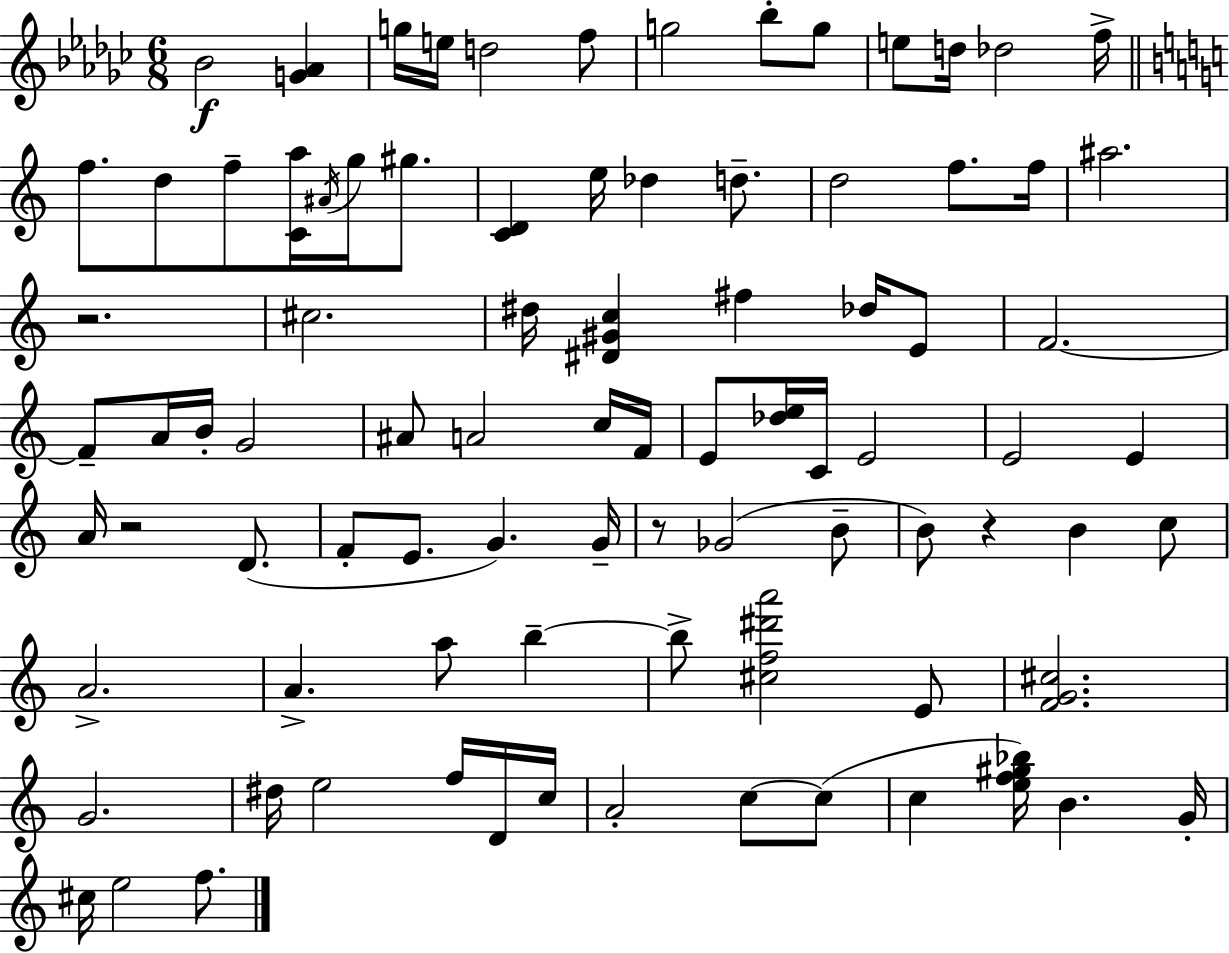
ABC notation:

X:1
T:
M:6/8
L:1/8
K:Ebm
!f!B4 [=GA]2 | =g/2 =e/2 =d4 f | =g4 .b =g | =e =d/2 _d4 !accent!f/2 ||
K:C
f3/2 d !tenuto!f [Ca]/2 {/^A/2} g/2 ^g3/2 | [CD]2 e/2 _d2 !tenuto!=d3/2 | d4 f3/2 f/2 | ^a6 |
z6 | ^c6 | ^d/2 [^D^Gc]2 ^f2 _d/2 E | F6- |
!tenuto!F A/2 .B/2 G4 | ^A =A4 c/2 F/2 | E [_de]/2 C/2 E4 | E4 E2 |
A/2 z4 (D3/2 | .F E3/2 G3) !tenuto!G/2 | z (_G4 !tenuto!B | B) z2 B2 c |
!accent!A6 | !accent!A3 a !tenuto!b2- | !accent!b [^cf^d'a']4 E | [FG^c]6 |
G6 | ^d/2 e4 f/2 =D/2 c/2 | .A4 c- (c | c2 [ef^g_b]/2) =B3 .=G/2 |
^c/2 e4 f3/2 |]